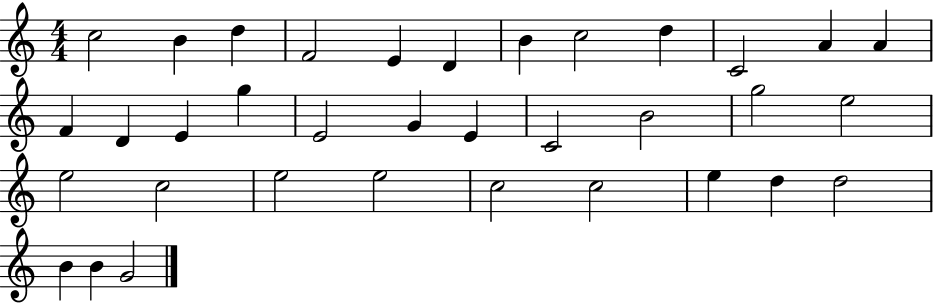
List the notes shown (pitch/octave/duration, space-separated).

C5/h B4/q D5/q F4/h E4/q D4/q B4/q C5/h D5/q C4/h A4/q A4/q F4/q D4/q E4/q G5/q E4/h G4/q E4/q C4/h B4/h G5/h E5/h E5/h C5/h E5/h E5/h C5/h C5/h E5/q D5/q D5/h B4/q B4/q G4/h